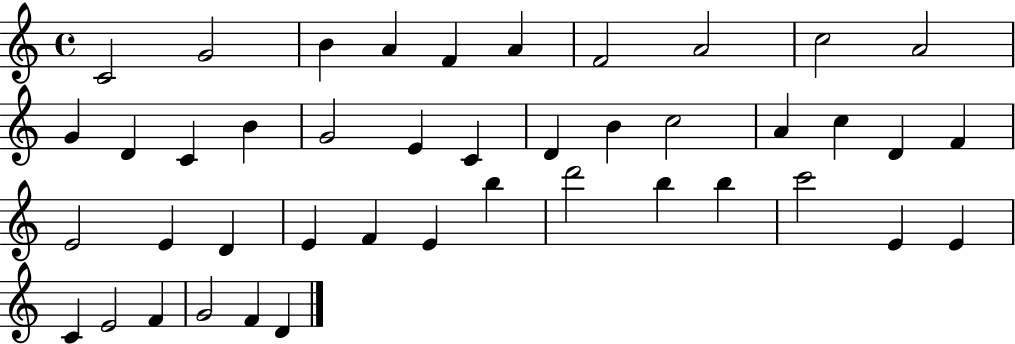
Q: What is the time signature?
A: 4/4